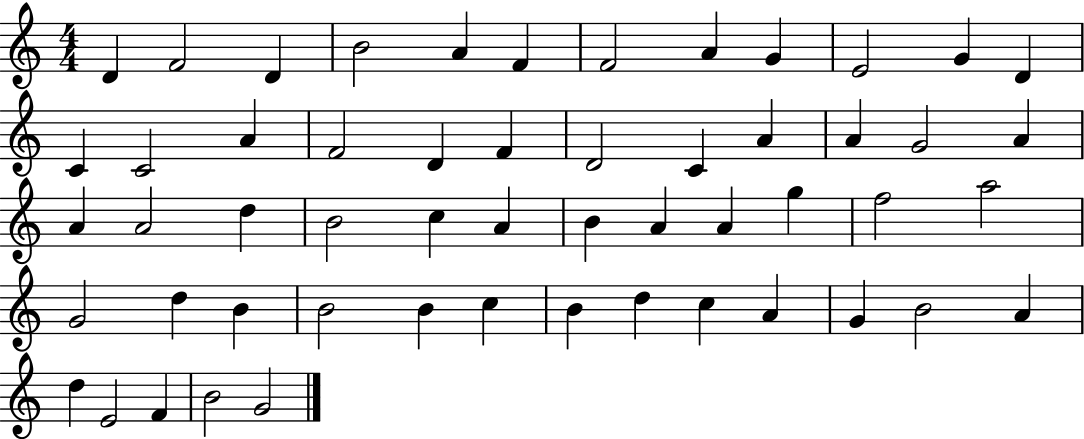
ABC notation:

X:1
T:
M:4/4
L:1/8
K:C
D2 F4 D2 | B4 A2 F2 | F4 A2 G2 | E4 G2 D2 |
C2 C4 A2 | F4 D2 F2 | D4 C2 A2 | A2 G4 A2 |
A2 A4 d2 | B4 c2 A2 | B2 A2 A2 g2 | f4 a4 |
G4 d2 B2 | B4 B2 c2 | B2 d2 c2 A2 | G2 B4 A2 |
d2 E4 F2 | B4 G4 |]